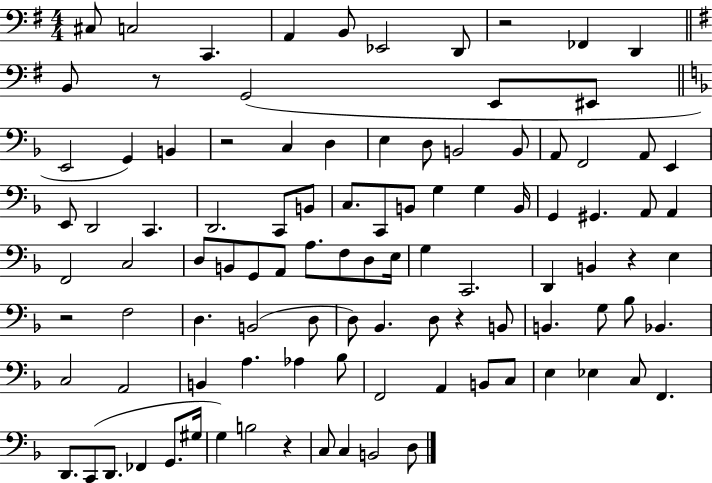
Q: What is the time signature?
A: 4/4